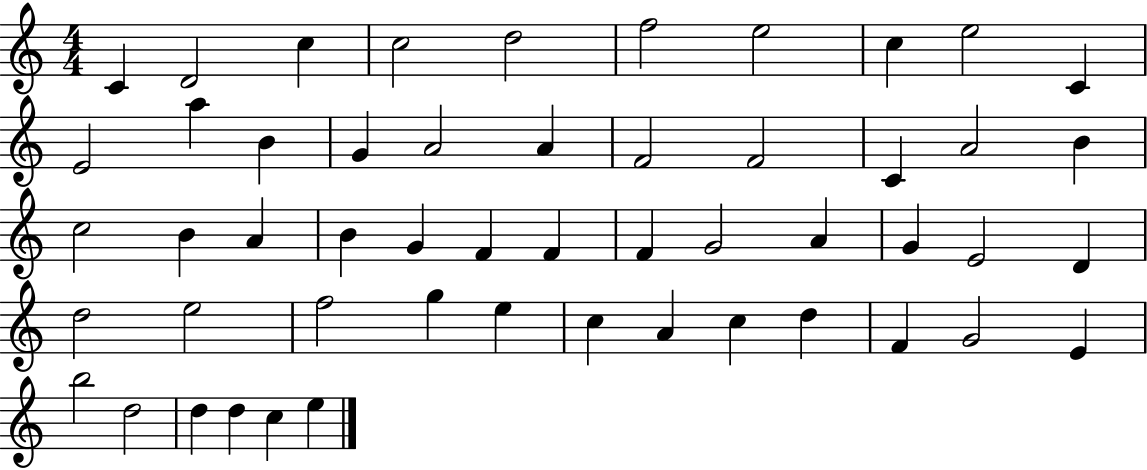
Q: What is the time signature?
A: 4/4